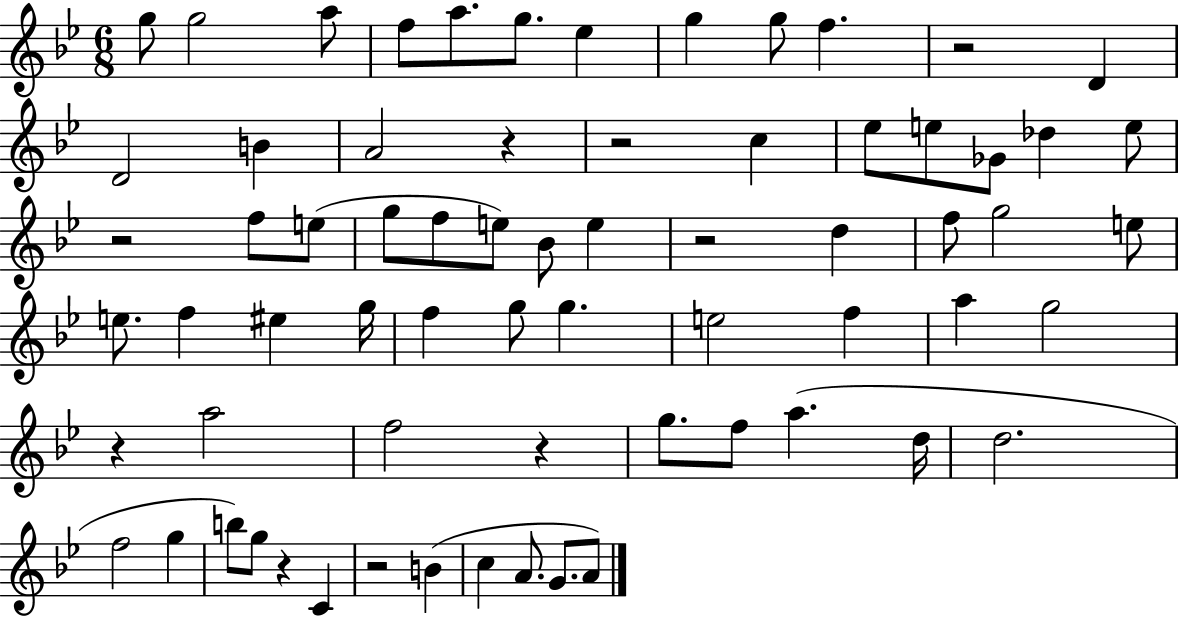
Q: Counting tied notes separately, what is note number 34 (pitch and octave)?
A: E#5